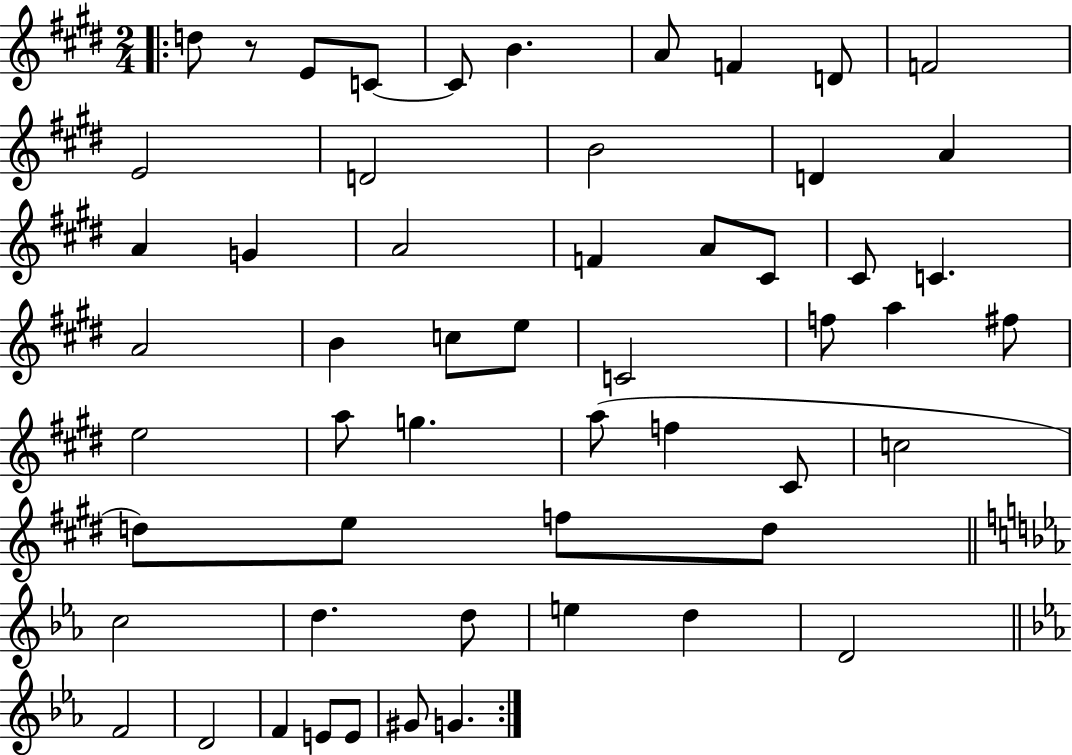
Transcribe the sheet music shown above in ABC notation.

X:1
T:
M:2/4
L:1/8
K:E
|: =d z E =C- | =C B3 | A =F2 =D | =F4 |
E4 | =D4 | B4 | =D2 A2 |
A2 =G2 | A4 | =F2 A C | C =C3 |
A4 | B2 =c e | =C4 | =f a2 ^f |
e4 | a =g3 | (a =f2 C | =c4 |
=d) e =f =d ||
K:Eb
c4 | d3 d | =e2 d2 | D4 ||
K:Eb
F4 | D4 | F2 =E =E | ^G =G3 :|